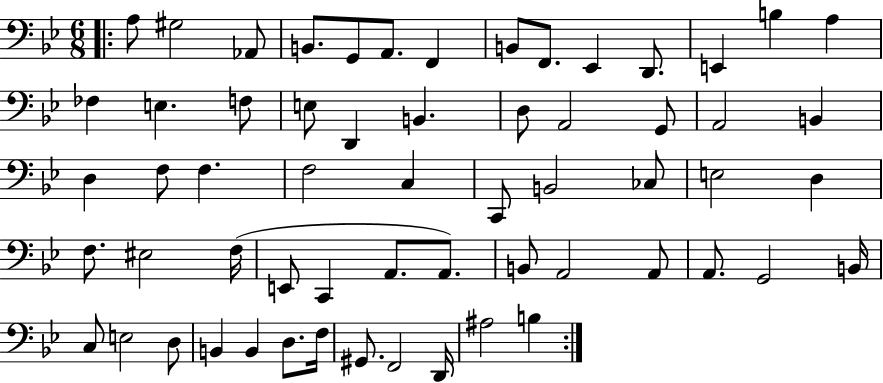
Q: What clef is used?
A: bass